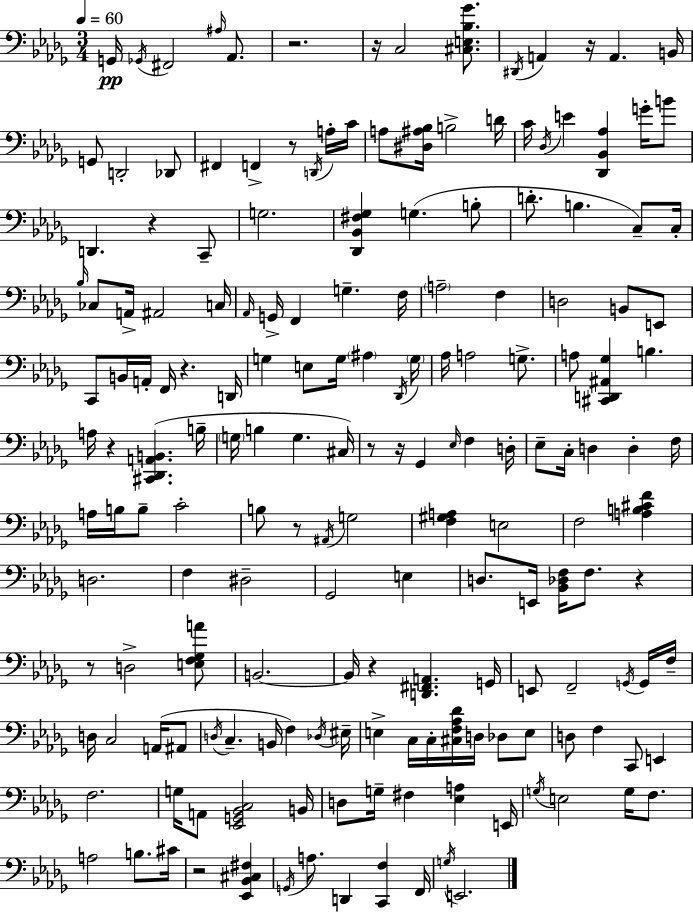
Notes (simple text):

G2/s {Gb2/s} F#2/h {A#3/s} Ab2/e. R/h. R/s C3/h [C#3,E3,Bb3,Gb4]/e. {D#2/s} A2/q R/s A2/q. B2/s G2/e D2/h Db2/e F#2/q F2/q R/e {D2/s} A3/s C4/s A3/e [D#3,A#3,Bb3]/s B3/h D4/s C4/s {Db3/s} E4/q [Db2,Bb2,Ab3]/q G4/s B4/e D2/q. R/q C2/e G3/h. [Db2,Bb2,F#3,Gb3]/q G3/q. B3/e D4/e. B3/q. C3/e C3/s {Bb3/s} Cb3/e A2/s A#2/h C3/s {Ab2/s} G2/s F2/q G3/q. F3/s A3/h F3/q D3/h B2/e E2/e C2/e B2/s A2/s F2/s R/q. D2/s G3/q E3/e G3/s A#3/q {Db2/s} G3/s Ab3/s A3/h G3/e. A3/e [C#2,D2,A#2,Gb3]/q B3/q. A3/s R/q [C#2,Db2,A2,B2]/q. B3/s G3/s B3/q G3/q. C#3/s R/e R/s Gb2/q {Eb3/s} F3/q D3/s Eb3/e C3/s D3/q D3/q F3/s A3/s B3/s B3/e C4/h B3/e R/e {A#2/s} G3/h [F3,G#3,A3]/q E3/h F3/h [A3,B3,C#4,F4]/q D3/h. F3/q D#3/h Gb2/h E3/q D3/e. E2/s [Bb2,Db3,F3]/s F3/e. R/q R/e D3/h [E3,F3,Gb3,A4]/e B2/h. B2/s R/q [D2,F#2,A2]/q. G2/s E2/e F2/h {G2/s} G2/s F3/s D3/s C3/h A2/s A#2/e {D3/s} C3/q. B2/s F3/q {Db3/s} E#3/s E3/q C3/s C3/s [C#3,F3,Ab3,Db4]/s D3/s Db3/e E3/e D3/e F3/q C2/e E2/q F3/h. G3/s A2/e [Eb2,G2,Bb2,C3]/h B2/s D3/e G3/s F#3/q [Eb3,A3]/q E2/s {G3/s} E3/h G3/s F3/e. A3/h B3/e. C#4/s R/h [Eb2,Bb2,C#3,F#3]/q {G2/s} A3/e. D2/q [C2,F3]/q F2/s {G3/s} E2/h.